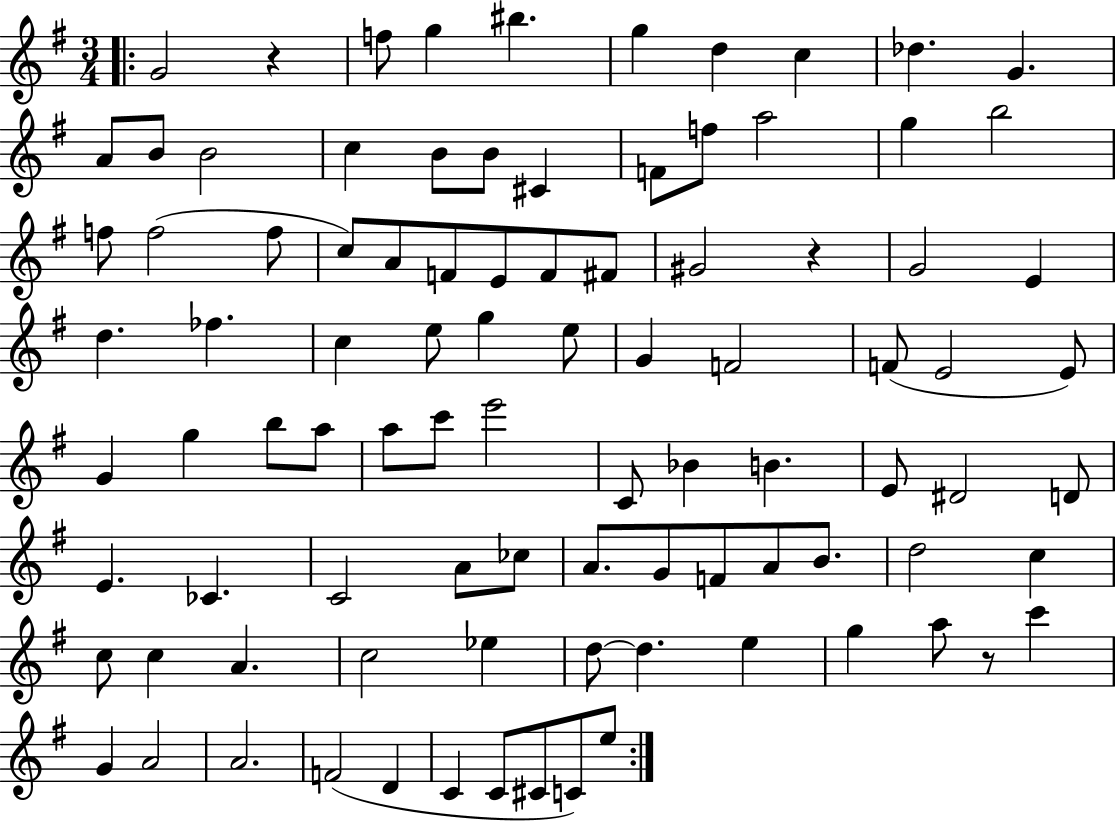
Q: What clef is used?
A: treble